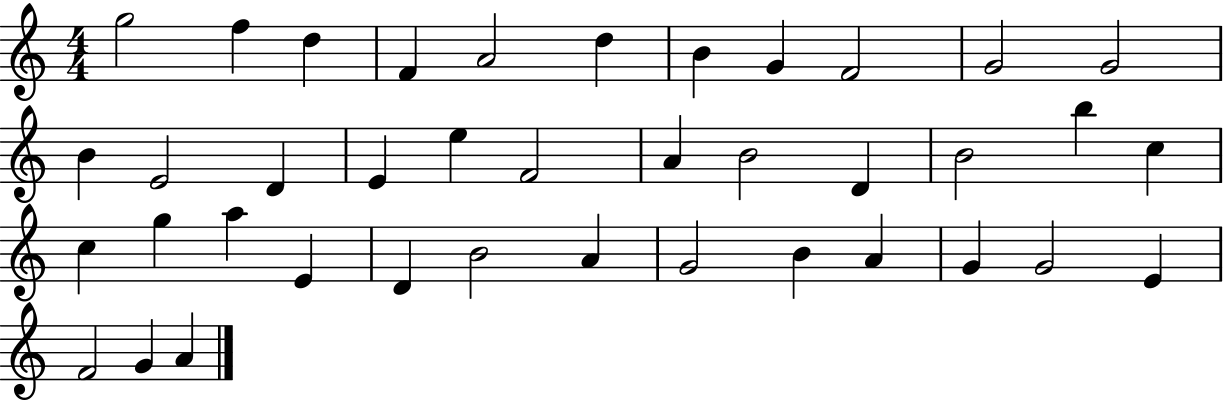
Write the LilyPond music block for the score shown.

{
  \clef treble
  \numericTimeSignature
  \time 4/4
  \key c \major
  g''2 f''4 d''4 | f'4 a'2 d''4 | b'4 g'4 f'2 | g'2 g'2 | \break b'4 e'2 d'4 | e'4 e''4 f'2 | a'4 b'2 d'4 | b'2 b''4 c''4 | \break c''4 g''4 a''4 e'4 | d'4 b'2 a'4 | g'2 b'4 a'4 | g'4 g'2 e'4 | \break f'2 g'4 a'4 | \bar "|."
}